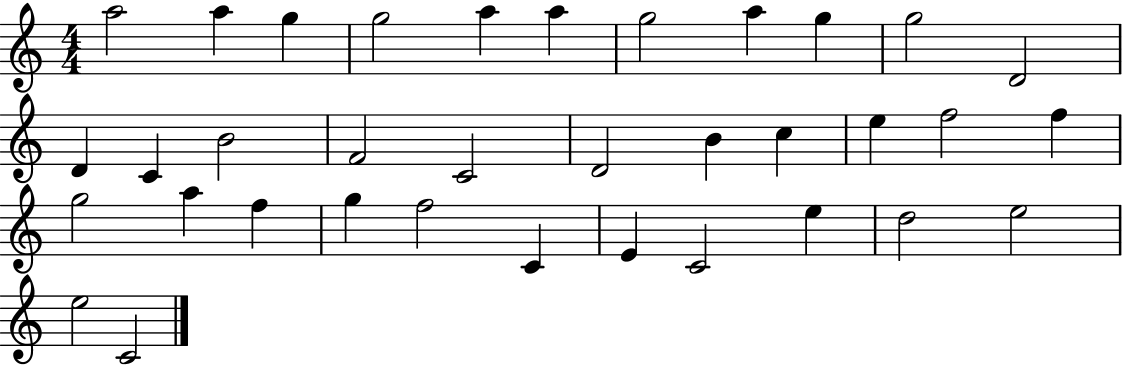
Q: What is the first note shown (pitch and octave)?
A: A5